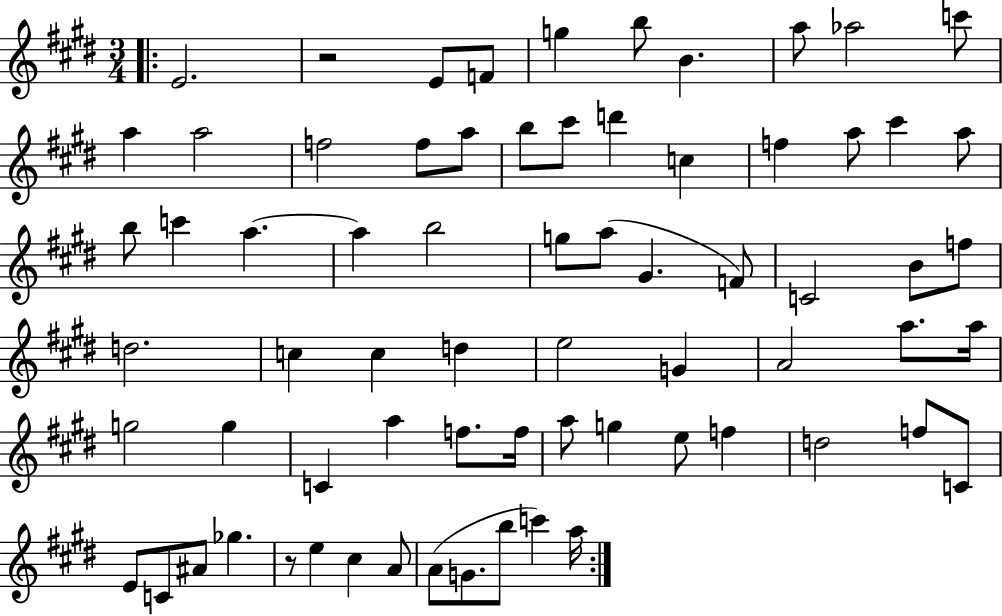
X:1
T:
M:3/4
L:1/8
K:E
|: E6 | z4 E =F | =g2 b B3 | a _a4 =c' |
a2 a4 | =f4 =f a | b c' =d'2 =c2 | =f2 a c'2 a |
b =c'2 a3- | a2 b4 | =g (a ^G3 =F) | =C4 B =f |
=d6 | =c2 =c2 =d2 | e4 =G2 | A4 a3/2 a/2 |
=g4 =g2 | =C2 a2 =f3/2 =f/2 | a =g2 e =f2 | =d4 =f =C |
E =C ^A _g3 | z e2 c2 A | (A =G3/2 b =c'2) a/2 :|